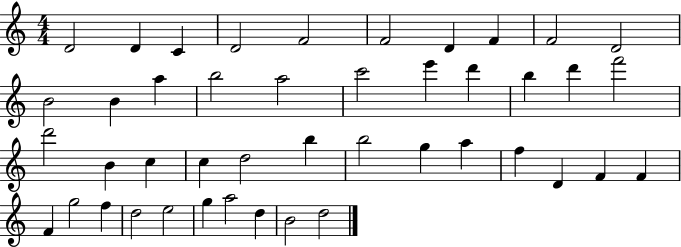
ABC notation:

X:1
T:
M:4/4
L:1/8
K:C
D4 D2 C2 | D4 F4 | F4 D2 F2 | F4 D4 |
B4 B2 a2 | b4 a4 | c'4 e'2 d'2 | b2 d'2 f'4 |
d'4 B2 c2 | c2 d4 b2 | b4 g2 a2 | f2 D2 F2 F2 |
F2 g4 f2 | d4 e4 | g2 a4 d2 | B4 d4 |]